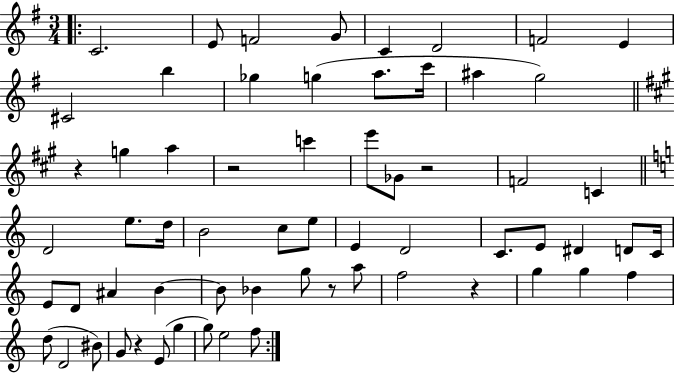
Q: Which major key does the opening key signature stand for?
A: G major